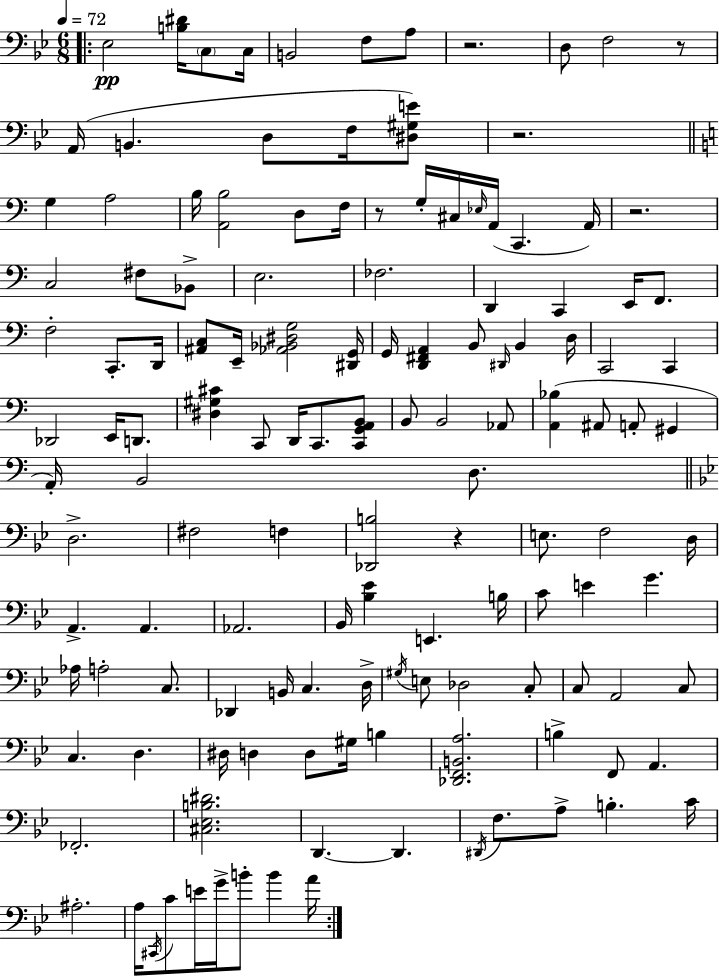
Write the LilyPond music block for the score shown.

{
  \clef bass
  \numericTimeSignature
  \time 6/8
  \key bes \major
  \tempo 4 = 72
  \repeat volta 2 { \bar ".|:" ees2\pp <b dis'>16 \parenthesize c8 c16 | b,2 f8 a8 | r2. | d8 f2 r8 | \break a,16( b,4. d8 f16 <dis gis e'>8) | r2. | \bar "||" \break \key c \major g4 a2 | b16 <a, b>2 d8 f16 | r8 g16-. cis16 \grace { ees16 } a,16( c,4. a,16) | r2. | \break c2 fis8 bes,8-> | e2. | fes2. | d,4 c,4 e,16 f,8. | \break f2-. c,8.-. d,16 | <ais, c>8 e,16-- <aes, bes, dis g>2 <dis, g,>16 | g,16 <d, fis, a,>4 b,8 \grace { dis,16 } b,4 d16 | c,2 c,4 | \break des,2 e,16 d,8. | <dis gis cis'>4 c,8 d,16 c,8. <c, g, a, b,>8 | b,8 b,2 aes,8 | <a, bes>4( ais,8 a,8-. gis,4 | \break a,16-.) b,2 d8. | \bar "||" \break \key bes \major d2.-> | fis2 f4 | <des, b>2 r4 | e8. f2 d16 | \break a,4.-> a,4. | aes,2. | bes,16 <bes ees'>4 e,4. b16 | c'8 e'4 g'4. | \break aes16 a2-. c8. | des,4 b,16 c4. d16-> | \acciaccatura { gis16 } e8 des2 c8-. | c8 a,2 c8 | \break c4. d4. | dis16 d4 d8 gis16 b4 | <des, f, b, a>2. | b4-> f,8 a,4. | \break fes,2.-. | <cis ees b dis'>2. | d,4.~ d,4. | \acciaccatura { dis,16 } f8. a8-> b4.-. c'16 | \break ais2.-. | a16 \acciaccatura { cis,16 } c'8 e'16 g'16-> b'8-. b'4 a'16 | }
}